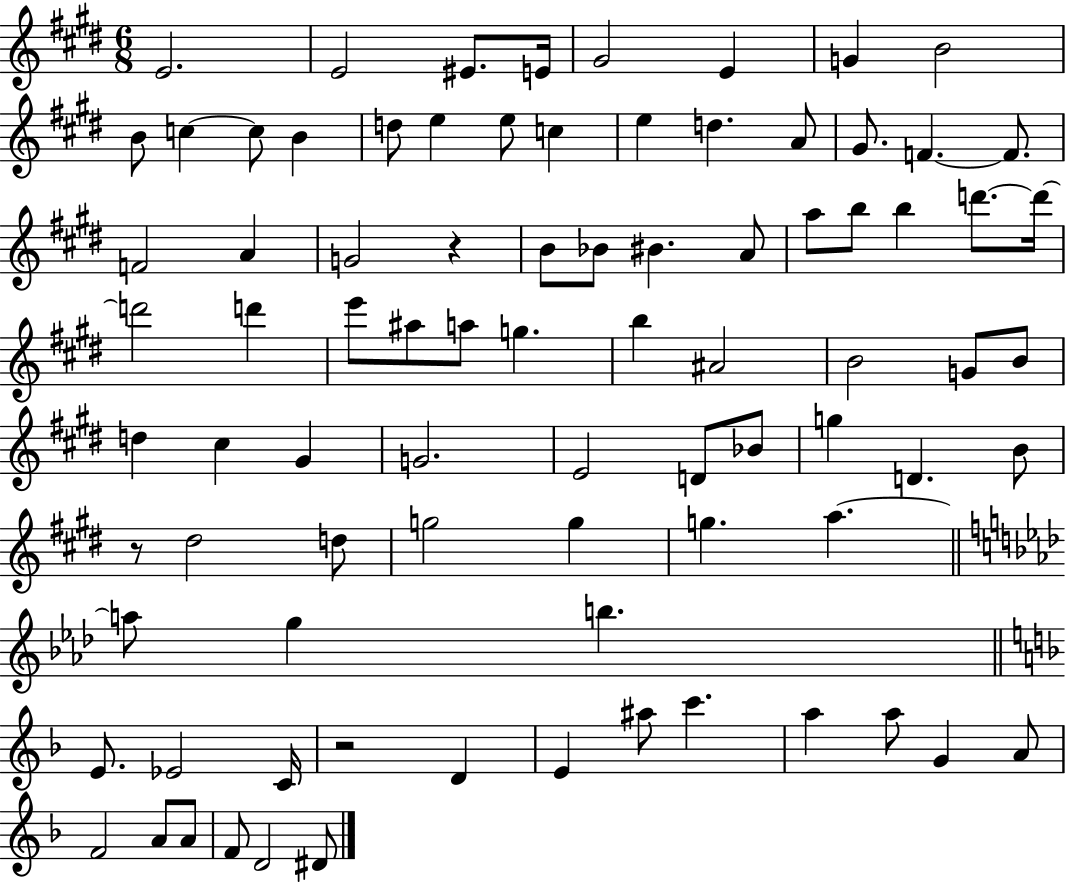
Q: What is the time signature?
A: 6/8